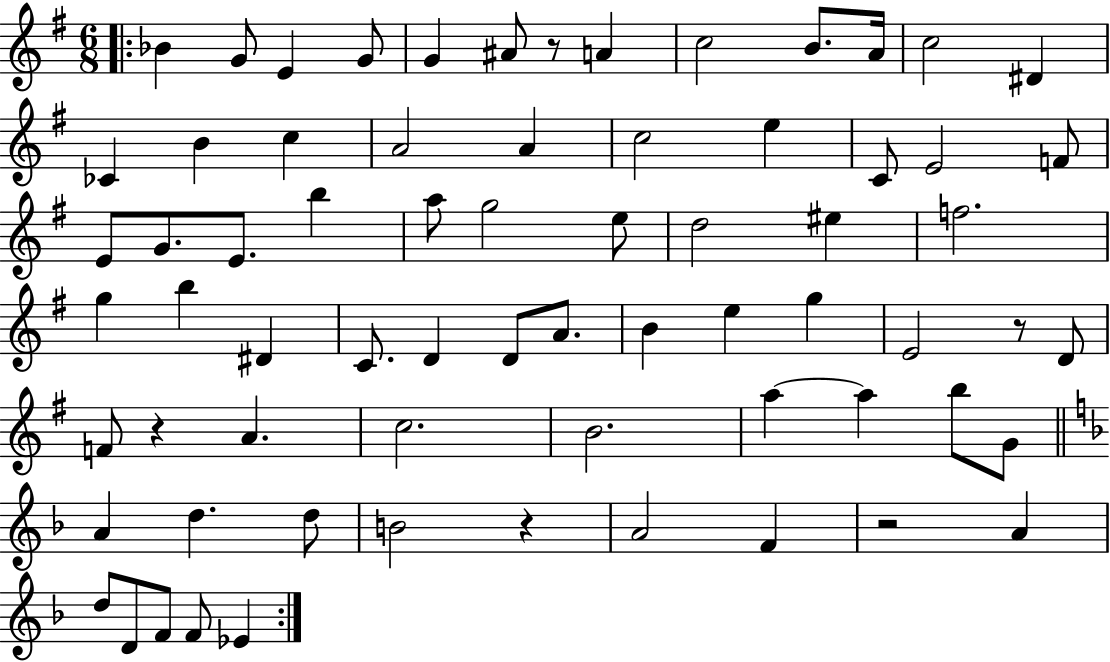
Bb4/q G4/e E4/q G4/e G4/q A#4/e R/e A4/q C5/h B4/e. A4/s C5/h D#4/q Cb4/q B4/q C5/q A4/h A4/q C5/h E5/q C4/e E4/h F4/e E4/e G4/e. E4/e. B5/q A5/e G5/h E5/e D5/h E#5/q F5/h. G5/q B5/q D#4/q C4/e. D4/q D4/e A4/e. B4/q E5/q G5/q E4/h R/e D4/e F4/e R/q A4/q. C5/h. B4/h. A5/q A5/q B5/e G4/e A4/q D5/q. D5/e B4/h R/q A4/h F4/q R/h A4/q D5/e D4/e F4/e F4/e Eb4/q